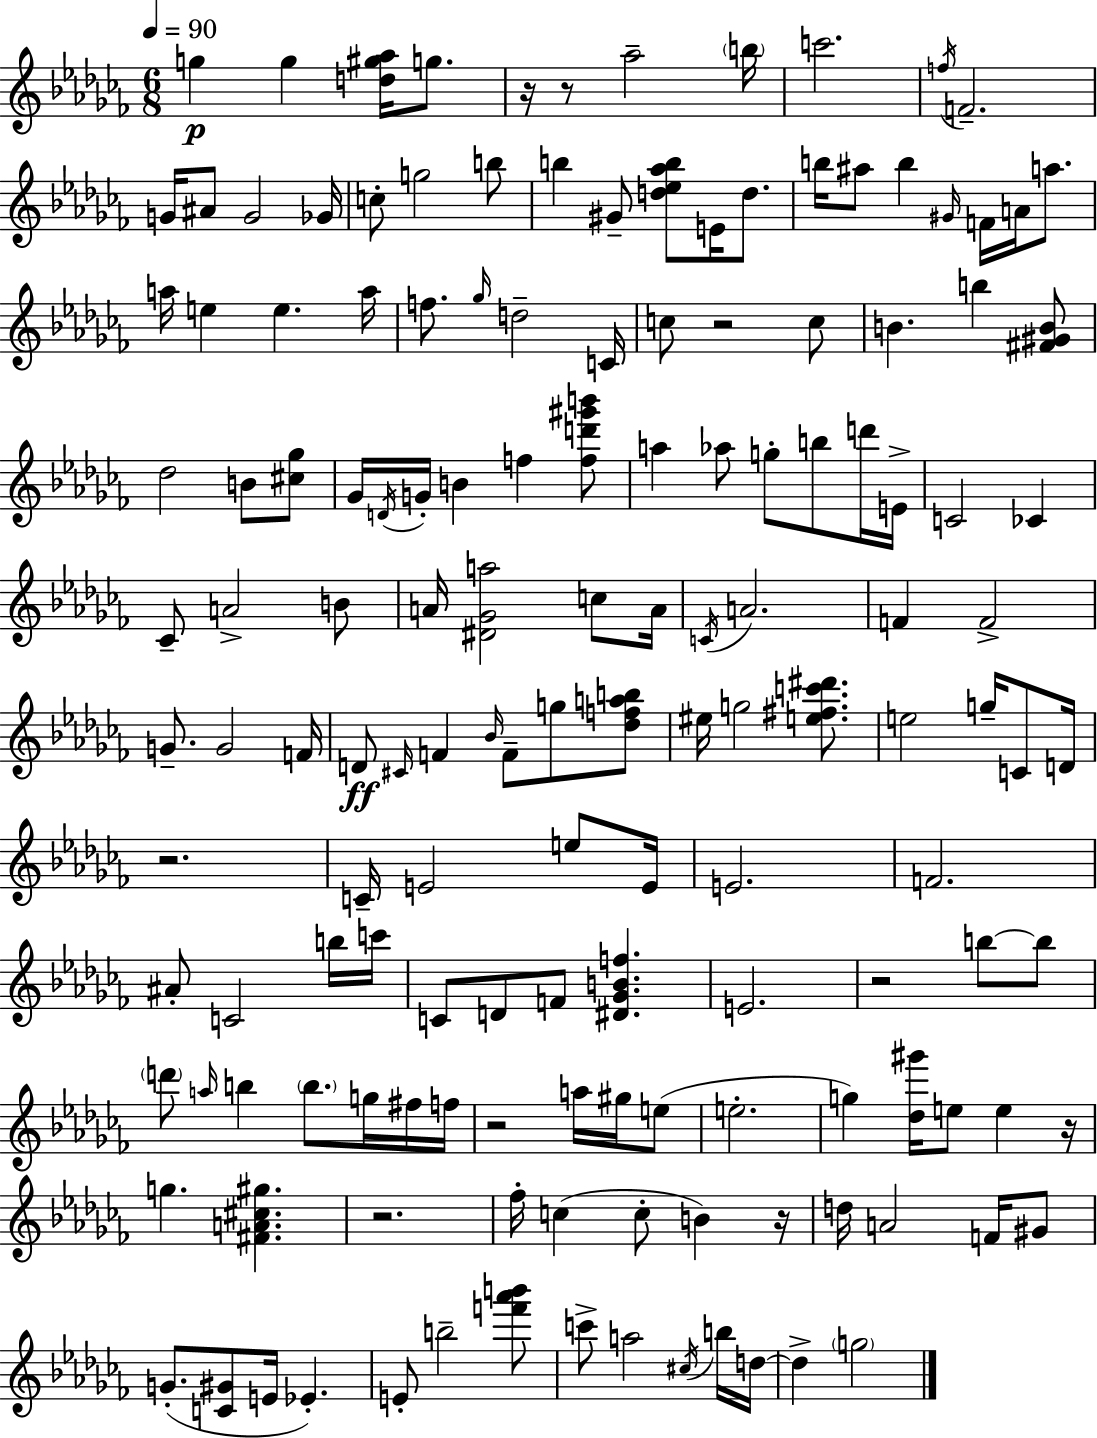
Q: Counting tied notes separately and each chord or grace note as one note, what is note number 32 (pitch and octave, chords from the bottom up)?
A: A5